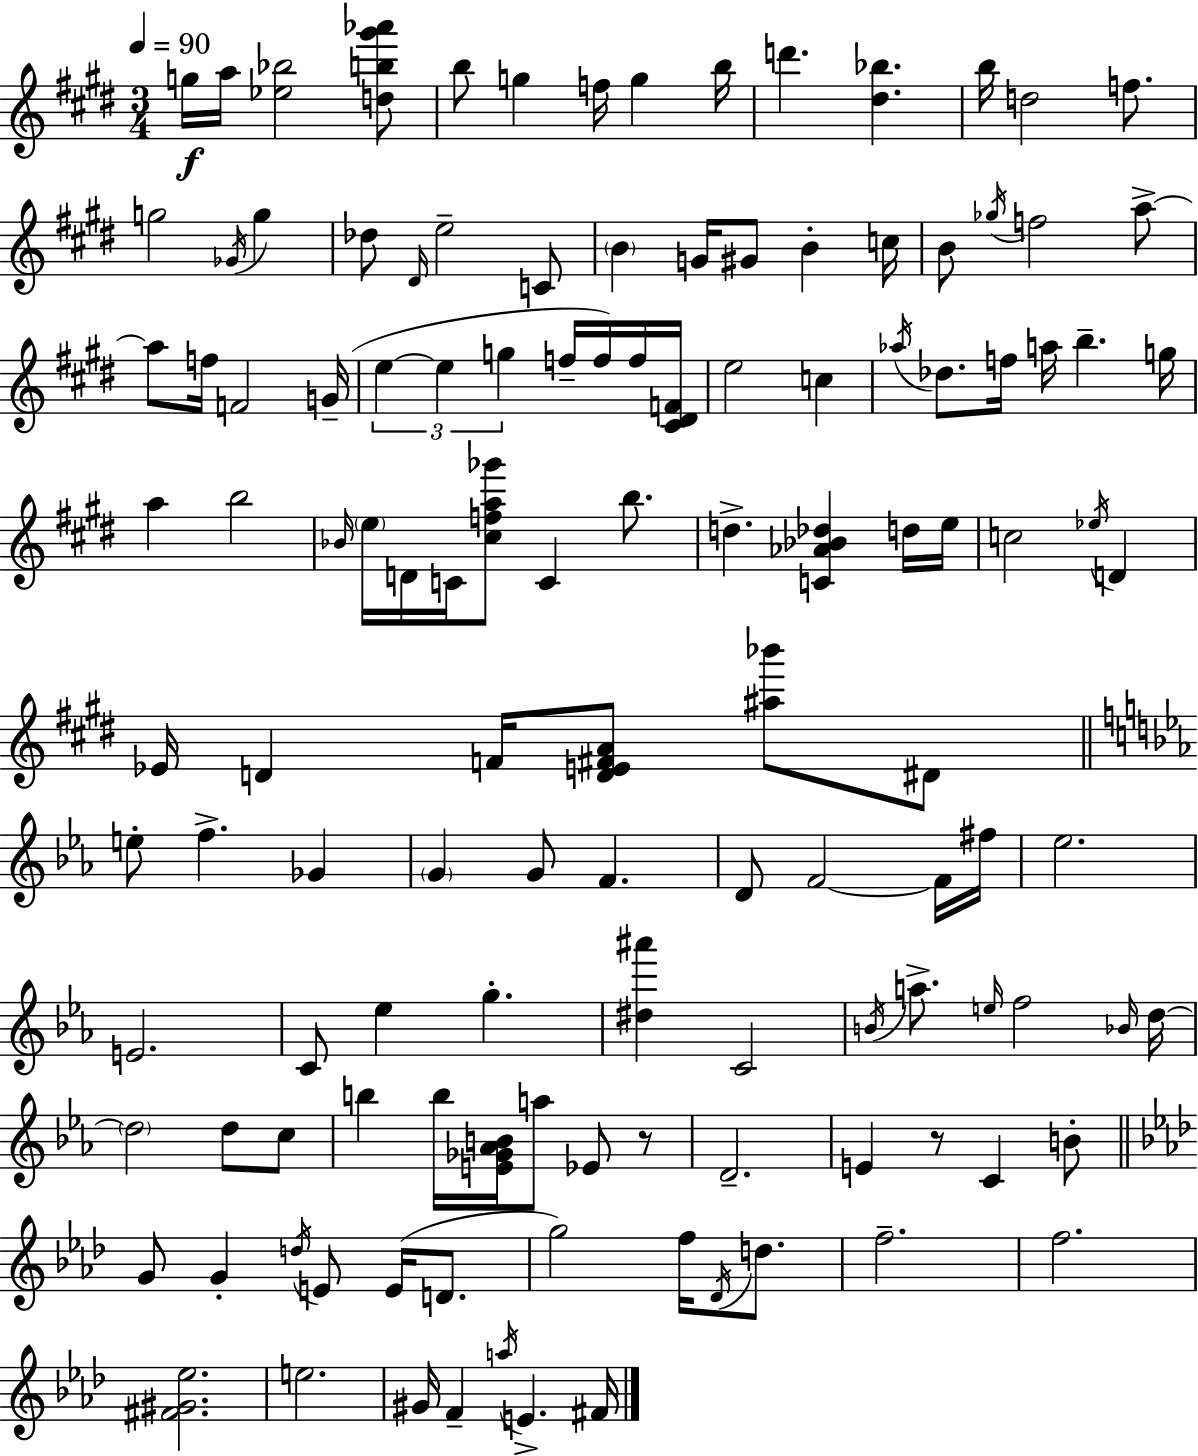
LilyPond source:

{
  \clef treble
  \numericTimeSignature
  \time 3/4
  \key e \major
  \tempo 4 = 90
  g''16\f a''16 <ees'' bes''>2 <d'' b'' gis''' aes'''>8 | b''8 g''4 f''16 g''4 b''16 | d'''4. <dis'' bes''>4. | b''16 d''2 f''8. | \break g''2 \acciaccatura { ges'16 } g''4 | des''8 \grace { dis'16 } e''2-- c'8 | \parenthesize b'4 g'16 gis'8 b'4-. c''16 | b'8 \acciaccatura { ges''16 } f''2 a''8->~ | \break a''8 f''16 f'2 g'16--( | \tuplet 3/2 { e''4~ e''4 g''4 } f''16-- f''16) f''16 <cis' dis' f'>16 | e''2 c''4 | \acciaccatura { aes''16 } des''8. f''16 a''16 b''4.-- g''16 | \break a''4 b''2 | \grace { bes'16 } \parenthesize e''16 d'16 c'16 <cis'' f'' a'' ges'''>8 c'4 b''8. | d''4.-> <c' aes' bes' des''>4 d''16 e''16 | c''2 \acciaccatura { ees''16 } d'4 | \break ees'16 d'4 f'16 <d' e' fis' a'>8 <ais'' bes'''>8 dis'8 | \bar "||" \break \key c \minor e''8-. f''4.-> ges'4 | \parenthesize g'4 g'8 f'4. | d'8 f'2~ f'16 fis''16 | ees''2. | \break e'2. | c'8 ees''4 g''4.-. | <dis'' ais'''>4 c'2 | \acciaccatura { b'16 } a''8.-> \grace { e''16 } f''2 \grace { bes'16 } d''16~ | \break \parenthesize d''2 d''8 c''8 | b''4 b''16 <e' ges' aes' b'>16 a''8 ees'8 r8 | d'2.-- | e'4 r8 c'4 b'8-. | \break \bar "||" \break \key f \minor g'8 g'4-. \acciaccatura { d''16 } e'8 e'16( d'8. | g''2) f''16 \acciaccatura { des'16 } d''8. | f''2.-- | f''2. | \break <fis' gis' ees''>2. | e''2. | gis'16 f'4-- \acciaccatura { a''16 } e'4.-> fis'16 | \bar "|."
}